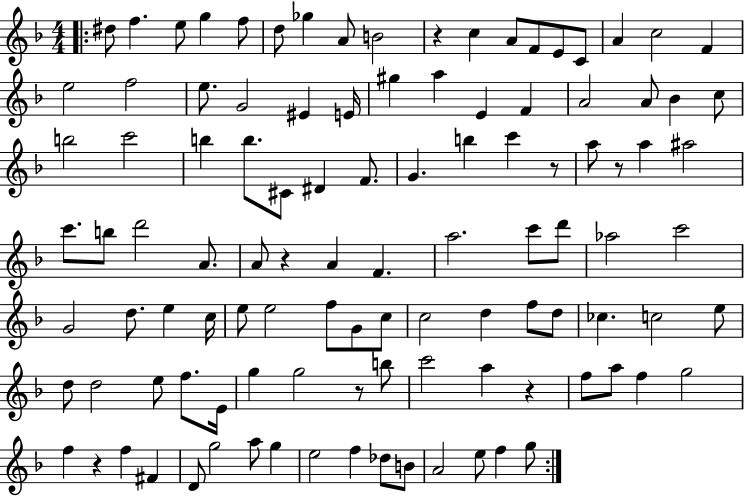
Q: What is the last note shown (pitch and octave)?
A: G5